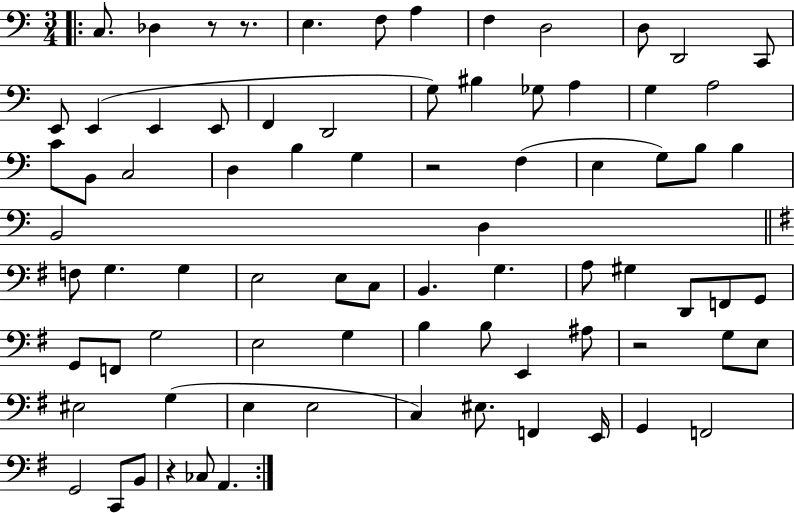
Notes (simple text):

C3/e. Db3/q R/e R/e. E3/q. F3/e A3/q F3/q D3/h D3/e D2/h C2/e E2/e E2/q E2/q E2/e F2/q D2/h G3/e B#3/q Gb3/e A3/q G3/q A3/h C4/e B2/e C3/h D3/q B3/q G3/q R/h F3/q E3/q G3/e B3/e B3/q B2/h D3/q F3/e G3/q. G3/q E3/h E3/e C3/e B2/q. G3/q. A3/e G#3/q D2/e F2/e G2/e G2/e F2/e G3/h E3/h G3/q B3/q B3/e E2/q A#3/e R/h G3/e E3/e E#3/h G3/q E3/q E3/h C3/q E#3/e. F2/q E2/s G2/q F2/h G2/h C2/e B2/e R/q Cb3/e A2/q.